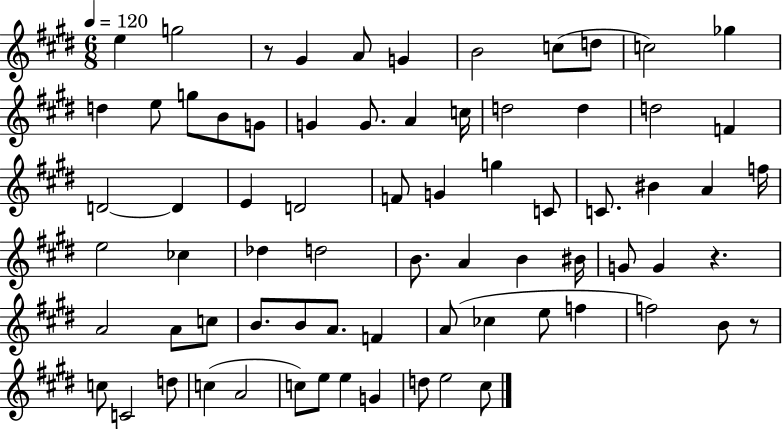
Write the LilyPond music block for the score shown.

{
  \clef treble
  \numericTimeSignature
  \time 6/8
  \key e \major
  \tempo 4 = 120
  e''4 g''2 | r8 gis'4 a'8 g'4 | b'2 c''8( d''8 | c''2) ges''4 | \break d''4 e''8 g''8 b'8 g'8 | g'4 g'8. a'4 c''16 | d''2 d''4 | d''2 f'4 | \break d'2~ d'4 | e'4 d'2 | f'8 g'4 g''4 c'8 | c'8. bis'4 a'4 f''16 | \break e''2 ces''4 | des''4 d''2 | b'8. a'4 b'4 bis'16 | g'8 g'4 r4. | \break a'2 a'8 c''8 | b'8. b'8 a'8. f'4 | a'8( ces''4 e''8 f''4 | f''2) b'8 r8 | \break c''8 c'2 d''8 | c''4( a'2 | c''8) e''8 e''4 g'4 | d''8 e''2 cis''8 | \break \bar "|."
}